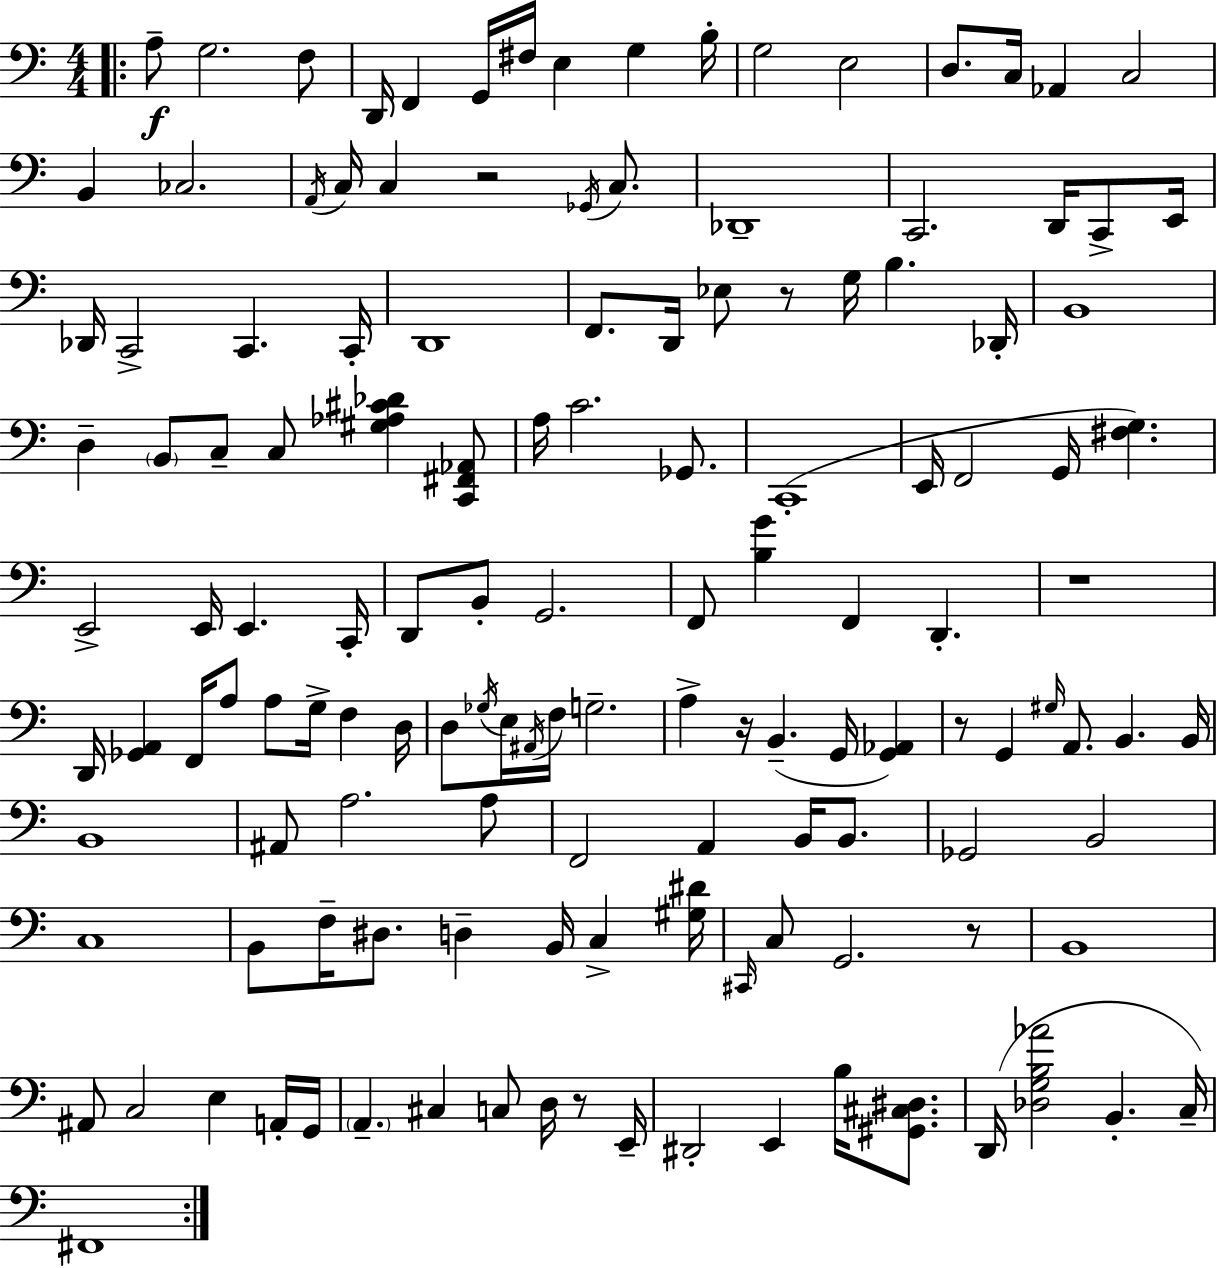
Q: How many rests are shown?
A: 7